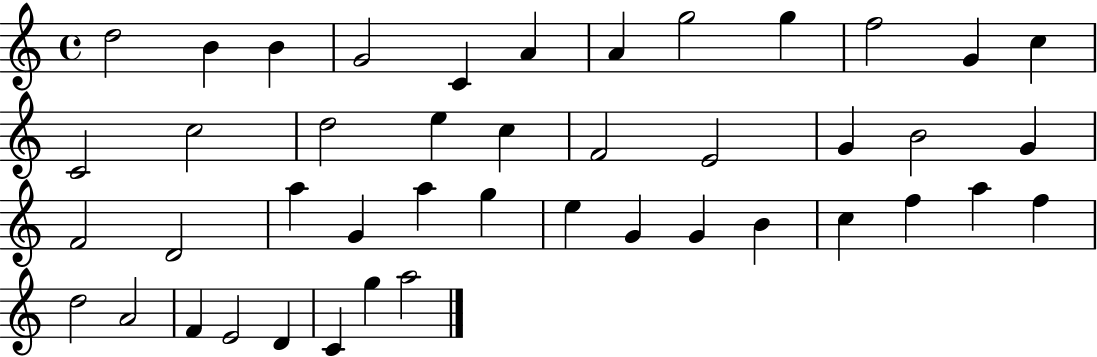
{
  \clef treble
  \time 4/4
  \defaultTimeSignature
  \key c \major
  d''2 b'4 b'4 | g'2 c'4 a'4 | a'4 g''2 g''4 | f''2 g'4 c''4 | \break c'2 c''2 | d''2 e''4 c''4 | f'2 e'2 | g'4 b'2 g'4 | \break f'2 d'2 | a''4 g'4 a''4 g''4 | e''4 g'4 g'4 b'4 | c''4 f''4 a''4 f''4 | \break d''2 a'2 | f'4 e'2 d'4 | c'4 g''4 a''2 | \bar "|."
}